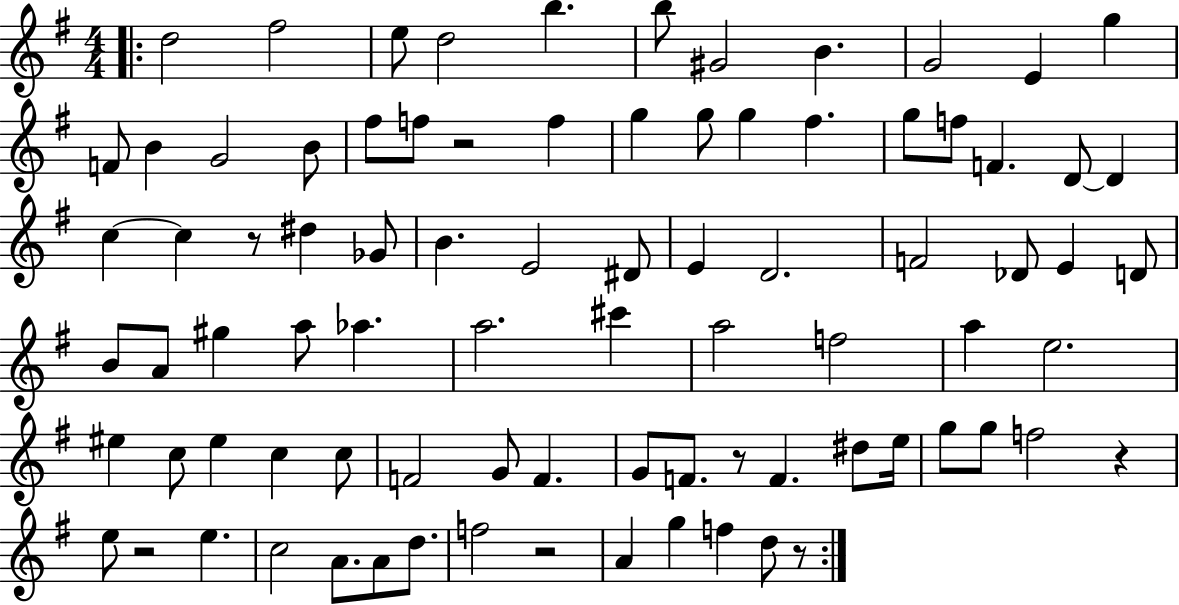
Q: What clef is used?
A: treble